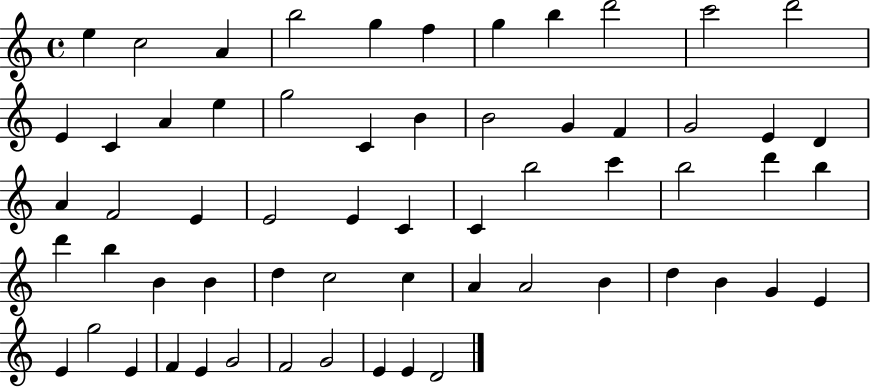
{
  \clef treble
  \time 4/4
  \defaultTimeSignature
  \key c \major
  e''4 c''2 a'4 | b''2 g''4 f''4 | g''4 b''4 d'''2 | c'''2 d'''2 | \break e'4 c'4 a'4 e''4 | g''2 c'4 b'4 | b'2 g'4 f'4 | g'2 e'4 d'4 | \break a'4 f'2 e'4 | e'2 e'4 c'4 | c'4 b''2 c'''4 | b''2 d'''4 b''4 | \break d'''4 b''4 b'4 b'4 | d''4 c''2 c''4 | a'4 a'2 b'4 | d''4 b'4 g'4 e'4 | \break e'4 g''2 e'4 | f'4 e'4 g'2 | f'2 g'2 | e'4 e'4 d'2 | \break \bar "|."
}